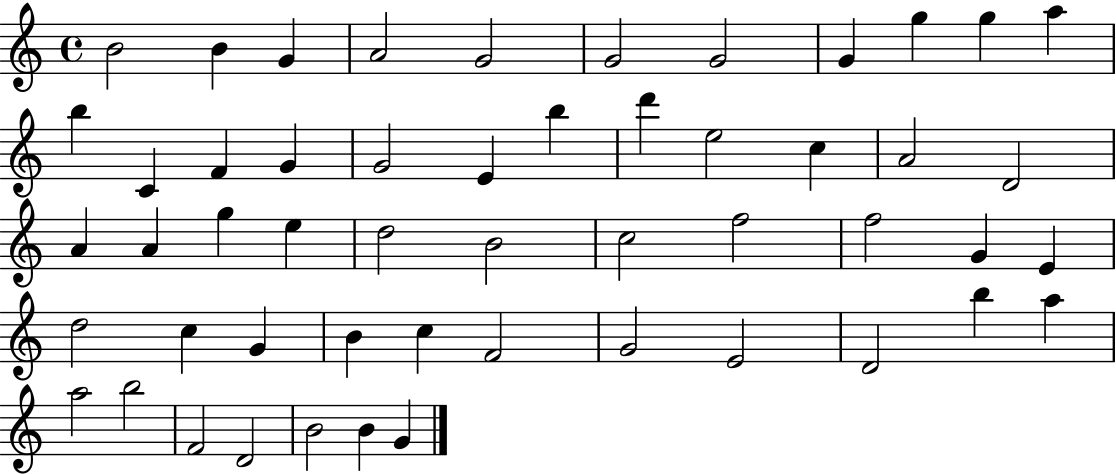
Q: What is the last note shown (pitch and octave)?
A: G4